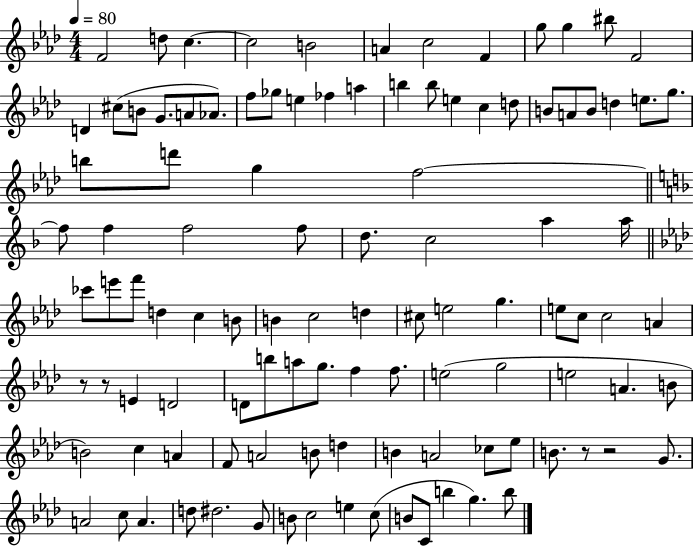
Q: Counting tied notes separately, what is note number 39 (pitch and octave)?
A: F5